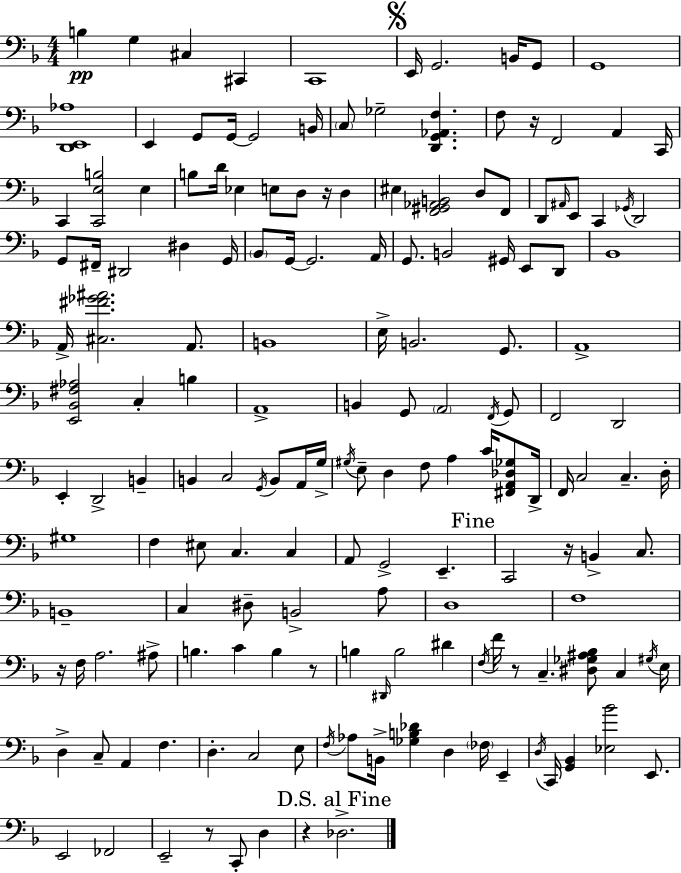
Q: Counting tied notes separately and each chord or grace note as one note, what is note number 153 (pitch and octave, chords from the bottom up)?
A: Fb2